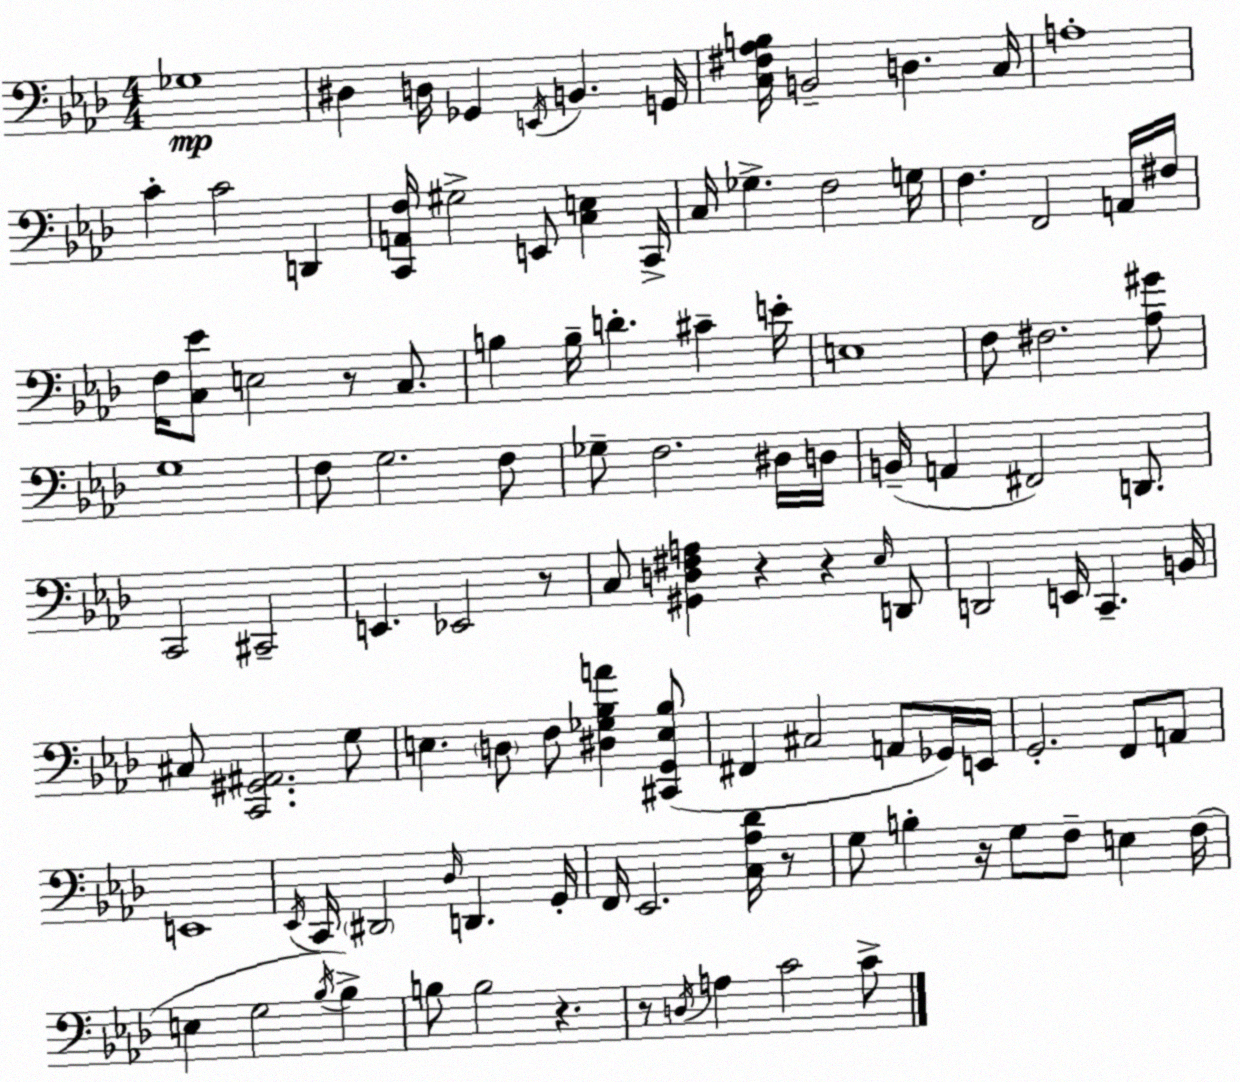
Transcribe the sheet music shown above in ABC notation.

X:1
T:
M:4/4
L:1/8
K:Ab clef=bass
!mp!_G,8 | ^D,2 =D,/2 _G,,2 {/=E,,/2} =B,,3 =G,,/2 | [C,^F,A,=B,]/2 !tenuto!=B,,4 =D,3 C,/2 | .=A,8 |
.C2 C4 =D,,2 | [C,,=A,,F,]/2 !accent!^G,4 =E,, [C,=E,]2 !accent!C,,/2 | C,/2 !accent!_G,3 F,4 =G,/2 | F,3 F,,4 =A,,/2 ^F,/2 |
F,/2 [C,E] =E,4 z C,3/2 | =B,2 !tenuto!=B,/2 .=D3 !tenuto!^C2 .=E/2 | =E,8 | F, ^F,6 [A,^G] |
G,8 | F, G,6 F, | !tenuto!_G, F,6 ^D,/2 =D,/2 | (!tenuto!=B,,/2 =A,,2 ^F,,4) =D,,3/2 |
C,,4 !tenuto!^C,,4 | =E,,3 _E,,4 z | C, [^G,,=D,^F,=A,]2 z2 z2 {E,/2} =D,, | =D,,4 =E,,/2 !tenuto!C,,3 =B,,/2 |
^C, [=C,,^G,,^A,,]6 =G, | =E,3 =D, F, [^D,_G,B,=A]2 ([^C,,=G,,=E,B,] | ^F,,2 ^C,4 =A,, _G,,/2) =E,,/2 | .G,,6 F,, =A,, |
=E,,8 | {/E,,/2} C,,/2 ^D,,4 {_D,/2} =D,,3 .G,,/2 | F,,/2 E,,6 [C,A,D]/2 z | G, .=B,2 z/2 G, !tenuto!F, =E,2 (F,/2 |
=E,2 G,4 {/B,/2} !accent!B,2) | =B, =B,4 z3 | z {/=D,/2} =A,2 C4 !accent!C |]